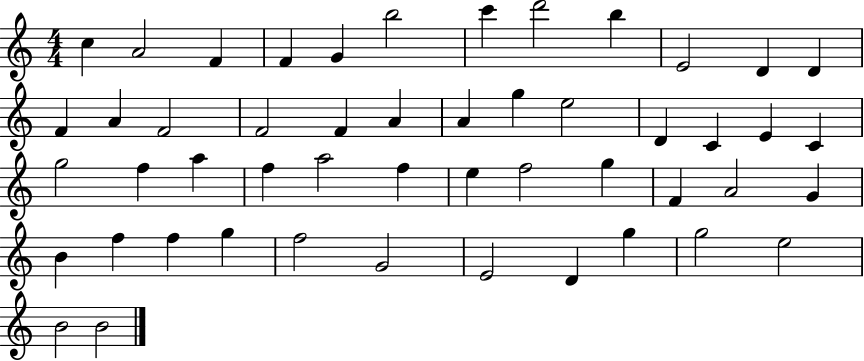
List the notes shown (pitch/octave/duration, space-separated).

C5/q A4/h F4/q F4/q G4/q B5/h C6/q D6/h B5/q E4/h D4/q D4/q F4/q A4/q F4/h F4/h F4/q A4/q A4/q G5/q E5/h D4/q C4/q E4/q C4/q G5/h F5/q A5/q F5/q A5/h F5/q E5/q F5/h G5/q F4/q A4/h G4/q B4/q F5/q F5/q G5/q F5/h G4/h E4/h D4/q G5/q G5/h E5/h B4/h B4/h